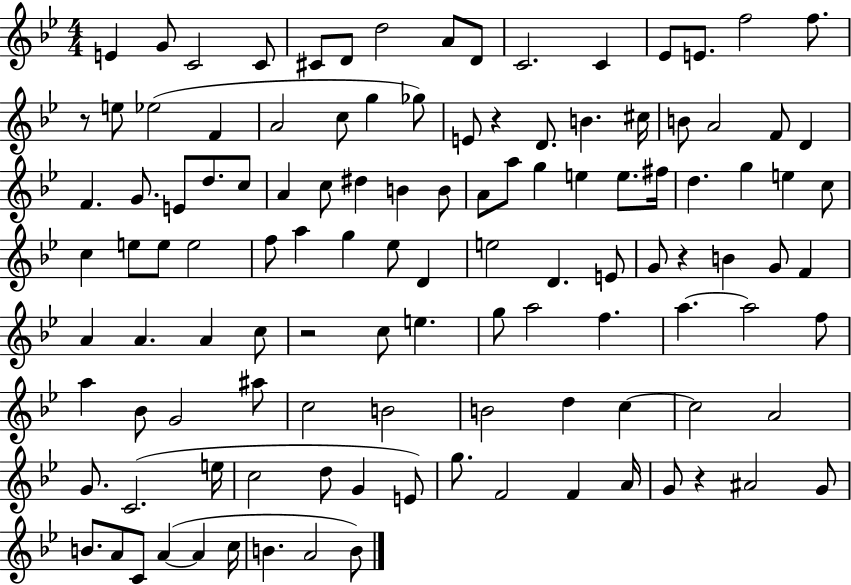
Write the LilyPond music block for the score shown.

{
  \clef treble
  \numericTimeSignature
  \time 4/4
  \key bes \major
  e'4 g'8 c'2 c'8 | cis'8 d'8 d''2 a'8 d'8 | c'2. c'4 | ees'8 e'8. f''2 f''8. | \break r8 e''8 ees''2( f'4 | a'2 c''8 g''4 ges''8) | e'8 r4 d'8. b'4. cis''16 | b'8 a'2 f'8 d'4 | \break f'4. g'8. e'8 d''8. c''8 | a'4 c''8 dis''4 b'4 b'8 | a'8 a''8 g''4 e''4 e''8. fis''16 | d''4. g''4 e''4 c''8 | \break c''4 e''8 e''8 e''2 | f''8 a''4 g''4 ees''8 d'4 | e''2 d'4. e'8 | g'8 r4 b'4 g'8 f'4 | \break a'4 a'4. a'4 c''8 | r2 c''8 e''4. | g''8 a''2 f''4. | a''4.~ a''2 f''8 | \break a''4 bes'8 g'2 ais''8 | c''2 b'2 | b'2 d''4 c''4~ | c''2 a'2 | \break g'8. c'2.( e''16 | c''2 d''8 g'4 e'8) | g''8. f'2 f'4 a'16 | g'8 r4 ais'2 g'8 | \break b'8. a'8 c'8 a'4~( a'4 c''16 | b'4. a'2 b'8) | \bar "|."
}